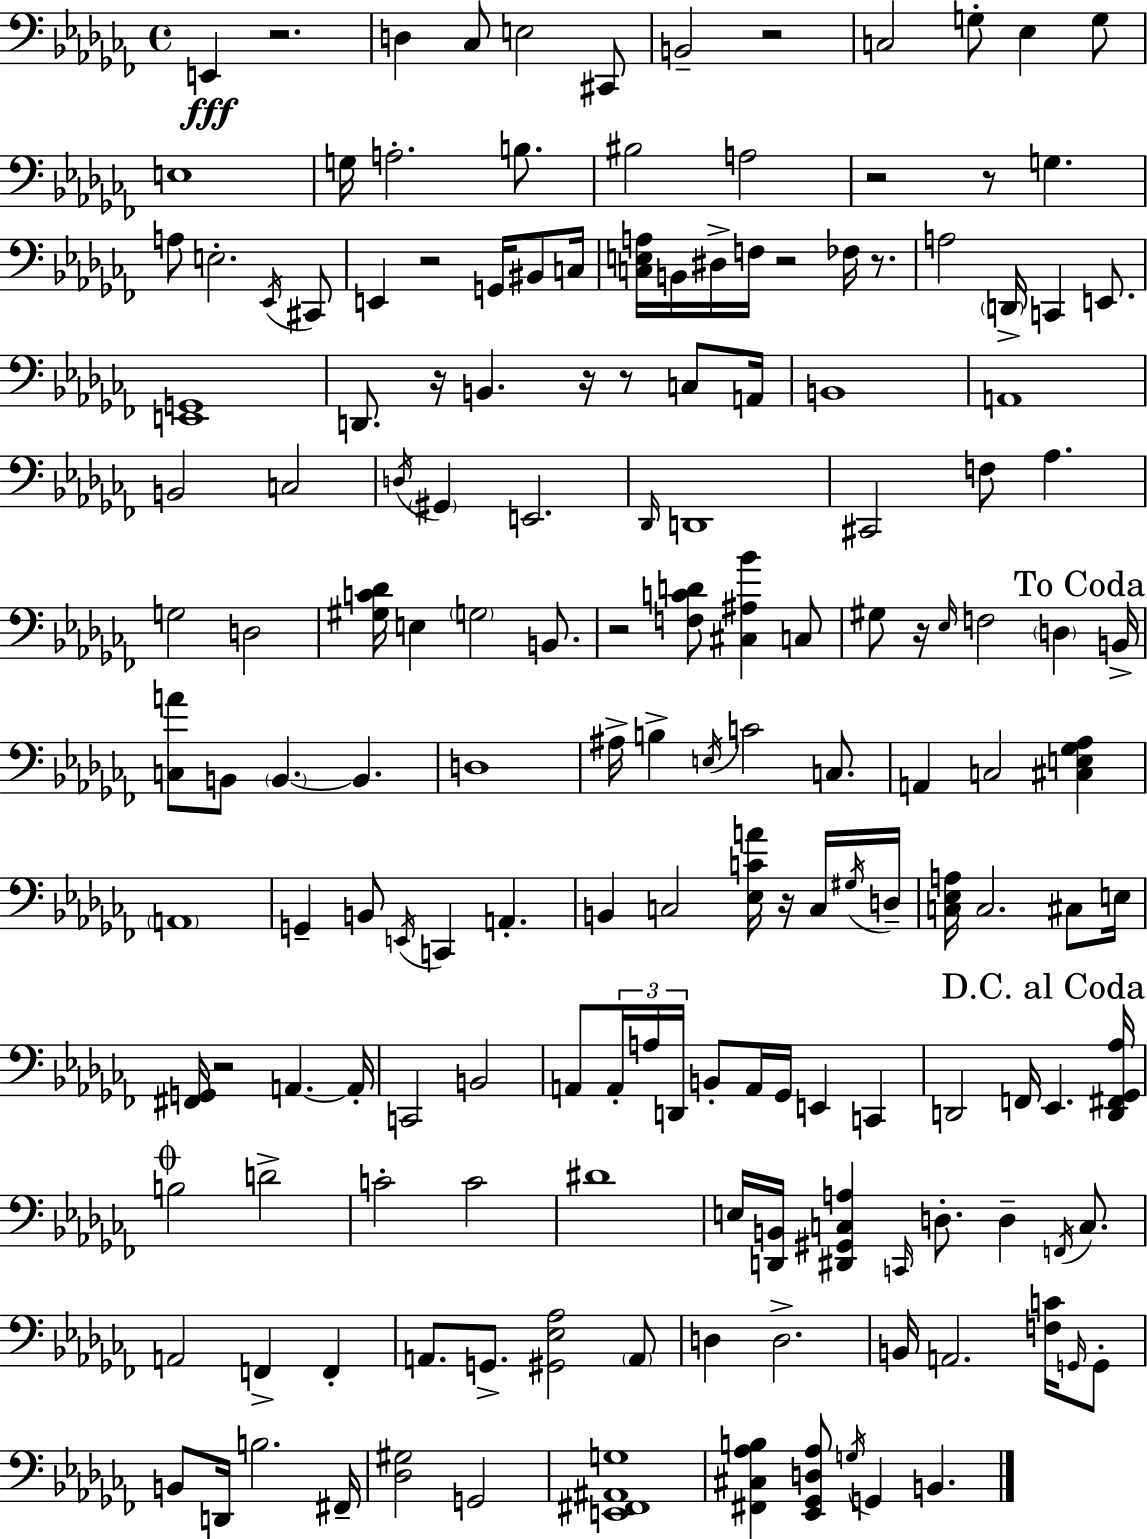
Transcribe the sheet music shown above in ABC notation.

X:1
T:
M:C
L:1/8
K:Abm clef=bass
!fff!=E,,2 z6 | =D,2 C, =E,4 ^C,, | !tenuto!=B,,4 z4 | =C,4 .=G, E,2 =G, |
=E,8 | =G,/2 .=A,6 =B,3/2 | ^B,4 =A,4 | z4 z =G,3 |
=A, .=E,6 {/_E,,/2} ^C,, | =E,,2 z4 =G,,/2 ^B,, =C,/2 | [=C,=E,=A,]/2 =B,,/2 !accent!^D,/2 =F,/2 z4 _F,/2 z3/2 | =A,4 !accent!=D,,/2 =C,,2 =E,,3/2 |
[=E,,=G,,]8 | =D,,3/2 z/2 =B,,3 z/2 z =C, =A,,/2 | =B,,8 | =A,,8 |
=B,,4 =C,4 | {/=D,/2} ^G,,2 =E,,6 | {D,,/2} =D,,8 | ^C,,4 =F, A,3 |
=G,4 =D,4 | [^G,=CD]/2 =E,2 =G,4 =B,,3/2 | z4 [=F,=C=D] [^C,^A,B]2 =C, | ^G, z/2 {E,/2} =F,4 =D,2 !accent!=B,,/2 "^To Coda"|
[=C,=A] =B,, =B,,3- =B,,3 | =D,8 | !accent!^A,/2 !accent!=B,2 {/=E,/2} =C4 =C,3/2 | =A,,2 =C,4 [^C,=E,G,_A,]2 |
=A,,8 | !tenuto!=G,,2 =B,, {/=E,,/2} =C,,2 .=A,,3 | =B,,2 =C,4 [E,=C=A]/2 z/2 =C,/2 {/^G,/2} !tenuto!=D,/2 | [=C,E,=A,]/2 =C,6 ^C, =E,/2 |
[^F,,=G,,]/2 z4 =A,,3- .=A,,/2 | =C,,4 =B,,4 | =A,, (3.=A,,/2 =A,/2 =D,,/2 .=B,, =A,,/2 G,,/2 =E,,2 =C,,2 | =D,,4 =F,,/2 E,,3 [=D,,^F,,G,,A,]/2 "^D.C. al Coda"|
!coda!=B,4 !accent!=D4 | .=C4 =C4 | ^D8 | =E,/2 [=D,,=B,,]/2 [^D,,^G,,=C,=A,]2 {=C,,/2} .=D,3/2 !tenuto!=D,2 {/=F,,/2} =C,3/2 |
=A,,4 !accent!=F,,2 .=F,,2 | =A,,3/2 !accent!=G,,3/2 [^G,,E,_A,]4 =A,, | =D,2 !accent!=D,6 | =B,,/2 =A,,6 [=F,=C]/2 {=G,,/2} .=G,, |
=B,, =D,,/2 =B,6 !tenuto!^F,,/2 | [D,^G,]4 =G,,4 | [=E,,^F,,^A,,=G,]8 | [^F,,^C,A,=B,]2 [E,,G,,=D,A,] {/=G,/2} =G,,2 =B,,3 |]